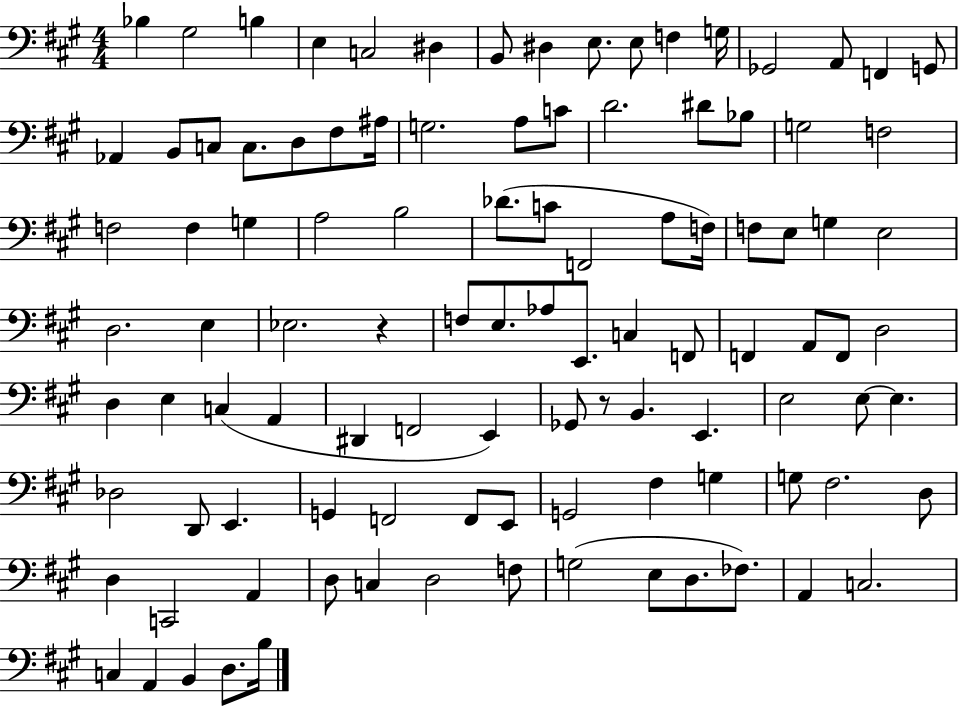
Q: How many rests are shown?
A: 2